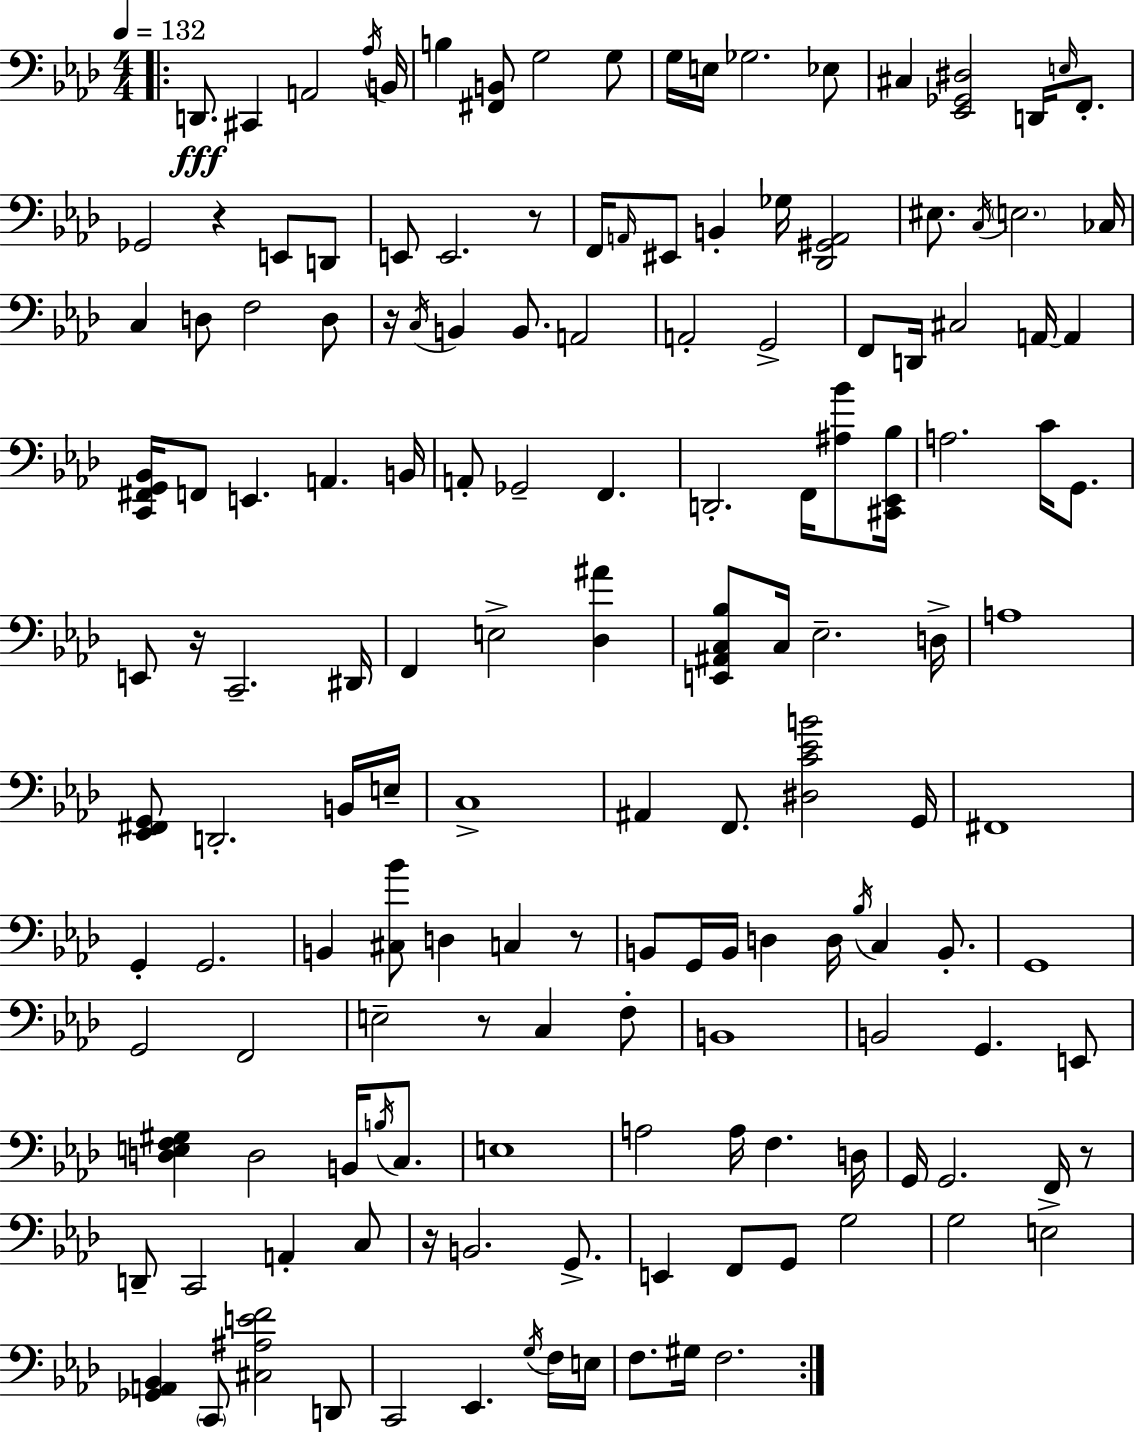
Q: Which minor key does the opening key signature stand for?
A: F minor